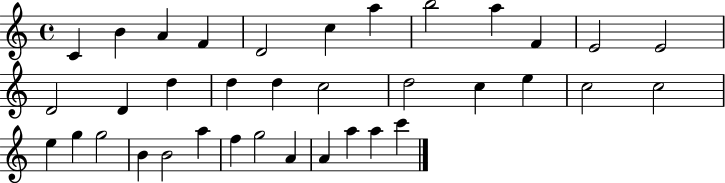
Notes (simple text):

C4/q B4/q A4/q F4/q D4/h C5/q A5/q B5/h A5/q F4/q E4/h E4/h D4/h D4/q D5/q D5/q D5/q C5/h D5/h C5/q E5/q C5/h C5/h E5/q G5/q G5/h B4/q B4/h A5/q F5/q G5/h A4/q A4/q A5/q A5/q C6/q